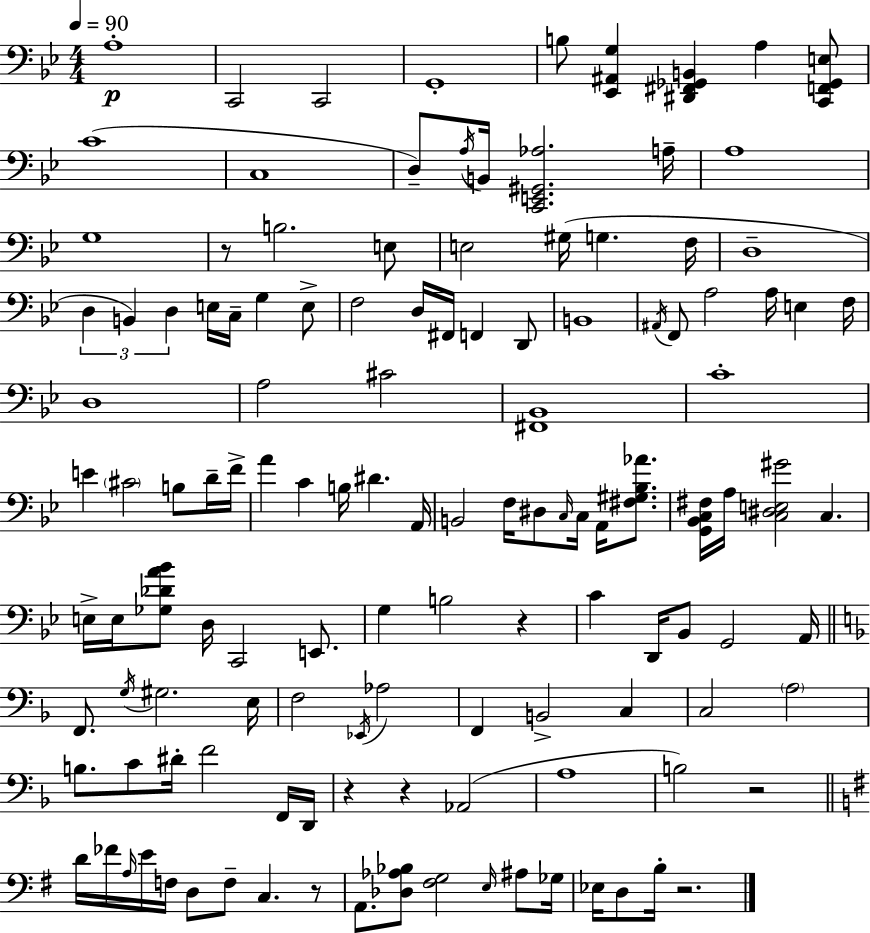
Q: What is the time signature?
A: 4/4